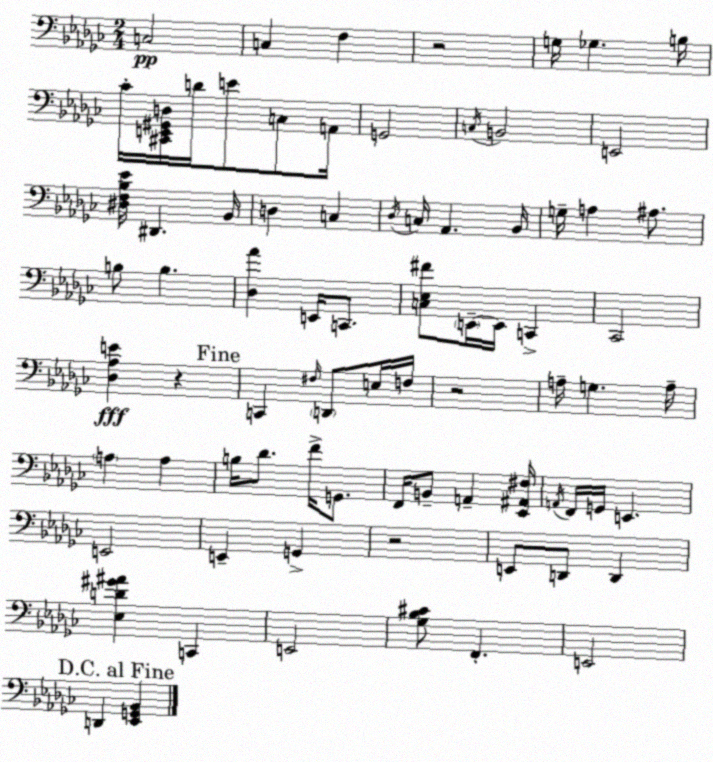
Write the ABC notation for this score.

X:1
T:
M:2/4
L:1/8
K:Ebm clef=bass
!pp!=C,4 | =C,2 F,2 | z4 | =G,/2 _G,3 =B,/2 |
.C/2 [^C,,=E,,^G,,=D,]/2 =D/2 =E =C, =A,,/2 | =G,,4 | {/=C,/2} =B,,4 | =E,,4 |
[^D,F,B,E]/2 ^D,,3 B,,/2 | =D,2 =C,2 | {/D,/2} =C,/2 A,,3 B,,/2 | !tenuto!=G,/2 =A,2 ^A,3/2 |
=B, =B,3 | [D,A]2 =E,,/2 =C,,3/2 | [=C,E,^F] !tenuto!=E,,/2- =E,,/2 !accent!=C,,2 | C,,4 |
!fff![D,A,=E]2 z2 "^Fine"| =C,,2 {^F,/2} =D,, =E,/2 =F,/2 | z4 | !tenuto!=A,/2 =G,3 !tenuto!=A,/2 |
=A,2 =A,2 | =B,/2 D3/2 !accent!F/2 =G,,3/2 | F,,/2 !tenuto!=B,, !tenuto!=A,,2 [E,,^A,,^F,]/2 | {/=A,,/2} F,,/2 =G,,/2 =E,,3 |
=E,,4 | !tenuto!=E,,2 !accent!=G,,2 | z4 | =E,, =D,, =D,,2 |
[E,=D^G^A]2 =C,,2 | =E,,4 | [G,B,^C] .F,,3 | =E,,4 |
=D,,2 [E,,=G,,B,,]2 "^D.C. al Fine"|]